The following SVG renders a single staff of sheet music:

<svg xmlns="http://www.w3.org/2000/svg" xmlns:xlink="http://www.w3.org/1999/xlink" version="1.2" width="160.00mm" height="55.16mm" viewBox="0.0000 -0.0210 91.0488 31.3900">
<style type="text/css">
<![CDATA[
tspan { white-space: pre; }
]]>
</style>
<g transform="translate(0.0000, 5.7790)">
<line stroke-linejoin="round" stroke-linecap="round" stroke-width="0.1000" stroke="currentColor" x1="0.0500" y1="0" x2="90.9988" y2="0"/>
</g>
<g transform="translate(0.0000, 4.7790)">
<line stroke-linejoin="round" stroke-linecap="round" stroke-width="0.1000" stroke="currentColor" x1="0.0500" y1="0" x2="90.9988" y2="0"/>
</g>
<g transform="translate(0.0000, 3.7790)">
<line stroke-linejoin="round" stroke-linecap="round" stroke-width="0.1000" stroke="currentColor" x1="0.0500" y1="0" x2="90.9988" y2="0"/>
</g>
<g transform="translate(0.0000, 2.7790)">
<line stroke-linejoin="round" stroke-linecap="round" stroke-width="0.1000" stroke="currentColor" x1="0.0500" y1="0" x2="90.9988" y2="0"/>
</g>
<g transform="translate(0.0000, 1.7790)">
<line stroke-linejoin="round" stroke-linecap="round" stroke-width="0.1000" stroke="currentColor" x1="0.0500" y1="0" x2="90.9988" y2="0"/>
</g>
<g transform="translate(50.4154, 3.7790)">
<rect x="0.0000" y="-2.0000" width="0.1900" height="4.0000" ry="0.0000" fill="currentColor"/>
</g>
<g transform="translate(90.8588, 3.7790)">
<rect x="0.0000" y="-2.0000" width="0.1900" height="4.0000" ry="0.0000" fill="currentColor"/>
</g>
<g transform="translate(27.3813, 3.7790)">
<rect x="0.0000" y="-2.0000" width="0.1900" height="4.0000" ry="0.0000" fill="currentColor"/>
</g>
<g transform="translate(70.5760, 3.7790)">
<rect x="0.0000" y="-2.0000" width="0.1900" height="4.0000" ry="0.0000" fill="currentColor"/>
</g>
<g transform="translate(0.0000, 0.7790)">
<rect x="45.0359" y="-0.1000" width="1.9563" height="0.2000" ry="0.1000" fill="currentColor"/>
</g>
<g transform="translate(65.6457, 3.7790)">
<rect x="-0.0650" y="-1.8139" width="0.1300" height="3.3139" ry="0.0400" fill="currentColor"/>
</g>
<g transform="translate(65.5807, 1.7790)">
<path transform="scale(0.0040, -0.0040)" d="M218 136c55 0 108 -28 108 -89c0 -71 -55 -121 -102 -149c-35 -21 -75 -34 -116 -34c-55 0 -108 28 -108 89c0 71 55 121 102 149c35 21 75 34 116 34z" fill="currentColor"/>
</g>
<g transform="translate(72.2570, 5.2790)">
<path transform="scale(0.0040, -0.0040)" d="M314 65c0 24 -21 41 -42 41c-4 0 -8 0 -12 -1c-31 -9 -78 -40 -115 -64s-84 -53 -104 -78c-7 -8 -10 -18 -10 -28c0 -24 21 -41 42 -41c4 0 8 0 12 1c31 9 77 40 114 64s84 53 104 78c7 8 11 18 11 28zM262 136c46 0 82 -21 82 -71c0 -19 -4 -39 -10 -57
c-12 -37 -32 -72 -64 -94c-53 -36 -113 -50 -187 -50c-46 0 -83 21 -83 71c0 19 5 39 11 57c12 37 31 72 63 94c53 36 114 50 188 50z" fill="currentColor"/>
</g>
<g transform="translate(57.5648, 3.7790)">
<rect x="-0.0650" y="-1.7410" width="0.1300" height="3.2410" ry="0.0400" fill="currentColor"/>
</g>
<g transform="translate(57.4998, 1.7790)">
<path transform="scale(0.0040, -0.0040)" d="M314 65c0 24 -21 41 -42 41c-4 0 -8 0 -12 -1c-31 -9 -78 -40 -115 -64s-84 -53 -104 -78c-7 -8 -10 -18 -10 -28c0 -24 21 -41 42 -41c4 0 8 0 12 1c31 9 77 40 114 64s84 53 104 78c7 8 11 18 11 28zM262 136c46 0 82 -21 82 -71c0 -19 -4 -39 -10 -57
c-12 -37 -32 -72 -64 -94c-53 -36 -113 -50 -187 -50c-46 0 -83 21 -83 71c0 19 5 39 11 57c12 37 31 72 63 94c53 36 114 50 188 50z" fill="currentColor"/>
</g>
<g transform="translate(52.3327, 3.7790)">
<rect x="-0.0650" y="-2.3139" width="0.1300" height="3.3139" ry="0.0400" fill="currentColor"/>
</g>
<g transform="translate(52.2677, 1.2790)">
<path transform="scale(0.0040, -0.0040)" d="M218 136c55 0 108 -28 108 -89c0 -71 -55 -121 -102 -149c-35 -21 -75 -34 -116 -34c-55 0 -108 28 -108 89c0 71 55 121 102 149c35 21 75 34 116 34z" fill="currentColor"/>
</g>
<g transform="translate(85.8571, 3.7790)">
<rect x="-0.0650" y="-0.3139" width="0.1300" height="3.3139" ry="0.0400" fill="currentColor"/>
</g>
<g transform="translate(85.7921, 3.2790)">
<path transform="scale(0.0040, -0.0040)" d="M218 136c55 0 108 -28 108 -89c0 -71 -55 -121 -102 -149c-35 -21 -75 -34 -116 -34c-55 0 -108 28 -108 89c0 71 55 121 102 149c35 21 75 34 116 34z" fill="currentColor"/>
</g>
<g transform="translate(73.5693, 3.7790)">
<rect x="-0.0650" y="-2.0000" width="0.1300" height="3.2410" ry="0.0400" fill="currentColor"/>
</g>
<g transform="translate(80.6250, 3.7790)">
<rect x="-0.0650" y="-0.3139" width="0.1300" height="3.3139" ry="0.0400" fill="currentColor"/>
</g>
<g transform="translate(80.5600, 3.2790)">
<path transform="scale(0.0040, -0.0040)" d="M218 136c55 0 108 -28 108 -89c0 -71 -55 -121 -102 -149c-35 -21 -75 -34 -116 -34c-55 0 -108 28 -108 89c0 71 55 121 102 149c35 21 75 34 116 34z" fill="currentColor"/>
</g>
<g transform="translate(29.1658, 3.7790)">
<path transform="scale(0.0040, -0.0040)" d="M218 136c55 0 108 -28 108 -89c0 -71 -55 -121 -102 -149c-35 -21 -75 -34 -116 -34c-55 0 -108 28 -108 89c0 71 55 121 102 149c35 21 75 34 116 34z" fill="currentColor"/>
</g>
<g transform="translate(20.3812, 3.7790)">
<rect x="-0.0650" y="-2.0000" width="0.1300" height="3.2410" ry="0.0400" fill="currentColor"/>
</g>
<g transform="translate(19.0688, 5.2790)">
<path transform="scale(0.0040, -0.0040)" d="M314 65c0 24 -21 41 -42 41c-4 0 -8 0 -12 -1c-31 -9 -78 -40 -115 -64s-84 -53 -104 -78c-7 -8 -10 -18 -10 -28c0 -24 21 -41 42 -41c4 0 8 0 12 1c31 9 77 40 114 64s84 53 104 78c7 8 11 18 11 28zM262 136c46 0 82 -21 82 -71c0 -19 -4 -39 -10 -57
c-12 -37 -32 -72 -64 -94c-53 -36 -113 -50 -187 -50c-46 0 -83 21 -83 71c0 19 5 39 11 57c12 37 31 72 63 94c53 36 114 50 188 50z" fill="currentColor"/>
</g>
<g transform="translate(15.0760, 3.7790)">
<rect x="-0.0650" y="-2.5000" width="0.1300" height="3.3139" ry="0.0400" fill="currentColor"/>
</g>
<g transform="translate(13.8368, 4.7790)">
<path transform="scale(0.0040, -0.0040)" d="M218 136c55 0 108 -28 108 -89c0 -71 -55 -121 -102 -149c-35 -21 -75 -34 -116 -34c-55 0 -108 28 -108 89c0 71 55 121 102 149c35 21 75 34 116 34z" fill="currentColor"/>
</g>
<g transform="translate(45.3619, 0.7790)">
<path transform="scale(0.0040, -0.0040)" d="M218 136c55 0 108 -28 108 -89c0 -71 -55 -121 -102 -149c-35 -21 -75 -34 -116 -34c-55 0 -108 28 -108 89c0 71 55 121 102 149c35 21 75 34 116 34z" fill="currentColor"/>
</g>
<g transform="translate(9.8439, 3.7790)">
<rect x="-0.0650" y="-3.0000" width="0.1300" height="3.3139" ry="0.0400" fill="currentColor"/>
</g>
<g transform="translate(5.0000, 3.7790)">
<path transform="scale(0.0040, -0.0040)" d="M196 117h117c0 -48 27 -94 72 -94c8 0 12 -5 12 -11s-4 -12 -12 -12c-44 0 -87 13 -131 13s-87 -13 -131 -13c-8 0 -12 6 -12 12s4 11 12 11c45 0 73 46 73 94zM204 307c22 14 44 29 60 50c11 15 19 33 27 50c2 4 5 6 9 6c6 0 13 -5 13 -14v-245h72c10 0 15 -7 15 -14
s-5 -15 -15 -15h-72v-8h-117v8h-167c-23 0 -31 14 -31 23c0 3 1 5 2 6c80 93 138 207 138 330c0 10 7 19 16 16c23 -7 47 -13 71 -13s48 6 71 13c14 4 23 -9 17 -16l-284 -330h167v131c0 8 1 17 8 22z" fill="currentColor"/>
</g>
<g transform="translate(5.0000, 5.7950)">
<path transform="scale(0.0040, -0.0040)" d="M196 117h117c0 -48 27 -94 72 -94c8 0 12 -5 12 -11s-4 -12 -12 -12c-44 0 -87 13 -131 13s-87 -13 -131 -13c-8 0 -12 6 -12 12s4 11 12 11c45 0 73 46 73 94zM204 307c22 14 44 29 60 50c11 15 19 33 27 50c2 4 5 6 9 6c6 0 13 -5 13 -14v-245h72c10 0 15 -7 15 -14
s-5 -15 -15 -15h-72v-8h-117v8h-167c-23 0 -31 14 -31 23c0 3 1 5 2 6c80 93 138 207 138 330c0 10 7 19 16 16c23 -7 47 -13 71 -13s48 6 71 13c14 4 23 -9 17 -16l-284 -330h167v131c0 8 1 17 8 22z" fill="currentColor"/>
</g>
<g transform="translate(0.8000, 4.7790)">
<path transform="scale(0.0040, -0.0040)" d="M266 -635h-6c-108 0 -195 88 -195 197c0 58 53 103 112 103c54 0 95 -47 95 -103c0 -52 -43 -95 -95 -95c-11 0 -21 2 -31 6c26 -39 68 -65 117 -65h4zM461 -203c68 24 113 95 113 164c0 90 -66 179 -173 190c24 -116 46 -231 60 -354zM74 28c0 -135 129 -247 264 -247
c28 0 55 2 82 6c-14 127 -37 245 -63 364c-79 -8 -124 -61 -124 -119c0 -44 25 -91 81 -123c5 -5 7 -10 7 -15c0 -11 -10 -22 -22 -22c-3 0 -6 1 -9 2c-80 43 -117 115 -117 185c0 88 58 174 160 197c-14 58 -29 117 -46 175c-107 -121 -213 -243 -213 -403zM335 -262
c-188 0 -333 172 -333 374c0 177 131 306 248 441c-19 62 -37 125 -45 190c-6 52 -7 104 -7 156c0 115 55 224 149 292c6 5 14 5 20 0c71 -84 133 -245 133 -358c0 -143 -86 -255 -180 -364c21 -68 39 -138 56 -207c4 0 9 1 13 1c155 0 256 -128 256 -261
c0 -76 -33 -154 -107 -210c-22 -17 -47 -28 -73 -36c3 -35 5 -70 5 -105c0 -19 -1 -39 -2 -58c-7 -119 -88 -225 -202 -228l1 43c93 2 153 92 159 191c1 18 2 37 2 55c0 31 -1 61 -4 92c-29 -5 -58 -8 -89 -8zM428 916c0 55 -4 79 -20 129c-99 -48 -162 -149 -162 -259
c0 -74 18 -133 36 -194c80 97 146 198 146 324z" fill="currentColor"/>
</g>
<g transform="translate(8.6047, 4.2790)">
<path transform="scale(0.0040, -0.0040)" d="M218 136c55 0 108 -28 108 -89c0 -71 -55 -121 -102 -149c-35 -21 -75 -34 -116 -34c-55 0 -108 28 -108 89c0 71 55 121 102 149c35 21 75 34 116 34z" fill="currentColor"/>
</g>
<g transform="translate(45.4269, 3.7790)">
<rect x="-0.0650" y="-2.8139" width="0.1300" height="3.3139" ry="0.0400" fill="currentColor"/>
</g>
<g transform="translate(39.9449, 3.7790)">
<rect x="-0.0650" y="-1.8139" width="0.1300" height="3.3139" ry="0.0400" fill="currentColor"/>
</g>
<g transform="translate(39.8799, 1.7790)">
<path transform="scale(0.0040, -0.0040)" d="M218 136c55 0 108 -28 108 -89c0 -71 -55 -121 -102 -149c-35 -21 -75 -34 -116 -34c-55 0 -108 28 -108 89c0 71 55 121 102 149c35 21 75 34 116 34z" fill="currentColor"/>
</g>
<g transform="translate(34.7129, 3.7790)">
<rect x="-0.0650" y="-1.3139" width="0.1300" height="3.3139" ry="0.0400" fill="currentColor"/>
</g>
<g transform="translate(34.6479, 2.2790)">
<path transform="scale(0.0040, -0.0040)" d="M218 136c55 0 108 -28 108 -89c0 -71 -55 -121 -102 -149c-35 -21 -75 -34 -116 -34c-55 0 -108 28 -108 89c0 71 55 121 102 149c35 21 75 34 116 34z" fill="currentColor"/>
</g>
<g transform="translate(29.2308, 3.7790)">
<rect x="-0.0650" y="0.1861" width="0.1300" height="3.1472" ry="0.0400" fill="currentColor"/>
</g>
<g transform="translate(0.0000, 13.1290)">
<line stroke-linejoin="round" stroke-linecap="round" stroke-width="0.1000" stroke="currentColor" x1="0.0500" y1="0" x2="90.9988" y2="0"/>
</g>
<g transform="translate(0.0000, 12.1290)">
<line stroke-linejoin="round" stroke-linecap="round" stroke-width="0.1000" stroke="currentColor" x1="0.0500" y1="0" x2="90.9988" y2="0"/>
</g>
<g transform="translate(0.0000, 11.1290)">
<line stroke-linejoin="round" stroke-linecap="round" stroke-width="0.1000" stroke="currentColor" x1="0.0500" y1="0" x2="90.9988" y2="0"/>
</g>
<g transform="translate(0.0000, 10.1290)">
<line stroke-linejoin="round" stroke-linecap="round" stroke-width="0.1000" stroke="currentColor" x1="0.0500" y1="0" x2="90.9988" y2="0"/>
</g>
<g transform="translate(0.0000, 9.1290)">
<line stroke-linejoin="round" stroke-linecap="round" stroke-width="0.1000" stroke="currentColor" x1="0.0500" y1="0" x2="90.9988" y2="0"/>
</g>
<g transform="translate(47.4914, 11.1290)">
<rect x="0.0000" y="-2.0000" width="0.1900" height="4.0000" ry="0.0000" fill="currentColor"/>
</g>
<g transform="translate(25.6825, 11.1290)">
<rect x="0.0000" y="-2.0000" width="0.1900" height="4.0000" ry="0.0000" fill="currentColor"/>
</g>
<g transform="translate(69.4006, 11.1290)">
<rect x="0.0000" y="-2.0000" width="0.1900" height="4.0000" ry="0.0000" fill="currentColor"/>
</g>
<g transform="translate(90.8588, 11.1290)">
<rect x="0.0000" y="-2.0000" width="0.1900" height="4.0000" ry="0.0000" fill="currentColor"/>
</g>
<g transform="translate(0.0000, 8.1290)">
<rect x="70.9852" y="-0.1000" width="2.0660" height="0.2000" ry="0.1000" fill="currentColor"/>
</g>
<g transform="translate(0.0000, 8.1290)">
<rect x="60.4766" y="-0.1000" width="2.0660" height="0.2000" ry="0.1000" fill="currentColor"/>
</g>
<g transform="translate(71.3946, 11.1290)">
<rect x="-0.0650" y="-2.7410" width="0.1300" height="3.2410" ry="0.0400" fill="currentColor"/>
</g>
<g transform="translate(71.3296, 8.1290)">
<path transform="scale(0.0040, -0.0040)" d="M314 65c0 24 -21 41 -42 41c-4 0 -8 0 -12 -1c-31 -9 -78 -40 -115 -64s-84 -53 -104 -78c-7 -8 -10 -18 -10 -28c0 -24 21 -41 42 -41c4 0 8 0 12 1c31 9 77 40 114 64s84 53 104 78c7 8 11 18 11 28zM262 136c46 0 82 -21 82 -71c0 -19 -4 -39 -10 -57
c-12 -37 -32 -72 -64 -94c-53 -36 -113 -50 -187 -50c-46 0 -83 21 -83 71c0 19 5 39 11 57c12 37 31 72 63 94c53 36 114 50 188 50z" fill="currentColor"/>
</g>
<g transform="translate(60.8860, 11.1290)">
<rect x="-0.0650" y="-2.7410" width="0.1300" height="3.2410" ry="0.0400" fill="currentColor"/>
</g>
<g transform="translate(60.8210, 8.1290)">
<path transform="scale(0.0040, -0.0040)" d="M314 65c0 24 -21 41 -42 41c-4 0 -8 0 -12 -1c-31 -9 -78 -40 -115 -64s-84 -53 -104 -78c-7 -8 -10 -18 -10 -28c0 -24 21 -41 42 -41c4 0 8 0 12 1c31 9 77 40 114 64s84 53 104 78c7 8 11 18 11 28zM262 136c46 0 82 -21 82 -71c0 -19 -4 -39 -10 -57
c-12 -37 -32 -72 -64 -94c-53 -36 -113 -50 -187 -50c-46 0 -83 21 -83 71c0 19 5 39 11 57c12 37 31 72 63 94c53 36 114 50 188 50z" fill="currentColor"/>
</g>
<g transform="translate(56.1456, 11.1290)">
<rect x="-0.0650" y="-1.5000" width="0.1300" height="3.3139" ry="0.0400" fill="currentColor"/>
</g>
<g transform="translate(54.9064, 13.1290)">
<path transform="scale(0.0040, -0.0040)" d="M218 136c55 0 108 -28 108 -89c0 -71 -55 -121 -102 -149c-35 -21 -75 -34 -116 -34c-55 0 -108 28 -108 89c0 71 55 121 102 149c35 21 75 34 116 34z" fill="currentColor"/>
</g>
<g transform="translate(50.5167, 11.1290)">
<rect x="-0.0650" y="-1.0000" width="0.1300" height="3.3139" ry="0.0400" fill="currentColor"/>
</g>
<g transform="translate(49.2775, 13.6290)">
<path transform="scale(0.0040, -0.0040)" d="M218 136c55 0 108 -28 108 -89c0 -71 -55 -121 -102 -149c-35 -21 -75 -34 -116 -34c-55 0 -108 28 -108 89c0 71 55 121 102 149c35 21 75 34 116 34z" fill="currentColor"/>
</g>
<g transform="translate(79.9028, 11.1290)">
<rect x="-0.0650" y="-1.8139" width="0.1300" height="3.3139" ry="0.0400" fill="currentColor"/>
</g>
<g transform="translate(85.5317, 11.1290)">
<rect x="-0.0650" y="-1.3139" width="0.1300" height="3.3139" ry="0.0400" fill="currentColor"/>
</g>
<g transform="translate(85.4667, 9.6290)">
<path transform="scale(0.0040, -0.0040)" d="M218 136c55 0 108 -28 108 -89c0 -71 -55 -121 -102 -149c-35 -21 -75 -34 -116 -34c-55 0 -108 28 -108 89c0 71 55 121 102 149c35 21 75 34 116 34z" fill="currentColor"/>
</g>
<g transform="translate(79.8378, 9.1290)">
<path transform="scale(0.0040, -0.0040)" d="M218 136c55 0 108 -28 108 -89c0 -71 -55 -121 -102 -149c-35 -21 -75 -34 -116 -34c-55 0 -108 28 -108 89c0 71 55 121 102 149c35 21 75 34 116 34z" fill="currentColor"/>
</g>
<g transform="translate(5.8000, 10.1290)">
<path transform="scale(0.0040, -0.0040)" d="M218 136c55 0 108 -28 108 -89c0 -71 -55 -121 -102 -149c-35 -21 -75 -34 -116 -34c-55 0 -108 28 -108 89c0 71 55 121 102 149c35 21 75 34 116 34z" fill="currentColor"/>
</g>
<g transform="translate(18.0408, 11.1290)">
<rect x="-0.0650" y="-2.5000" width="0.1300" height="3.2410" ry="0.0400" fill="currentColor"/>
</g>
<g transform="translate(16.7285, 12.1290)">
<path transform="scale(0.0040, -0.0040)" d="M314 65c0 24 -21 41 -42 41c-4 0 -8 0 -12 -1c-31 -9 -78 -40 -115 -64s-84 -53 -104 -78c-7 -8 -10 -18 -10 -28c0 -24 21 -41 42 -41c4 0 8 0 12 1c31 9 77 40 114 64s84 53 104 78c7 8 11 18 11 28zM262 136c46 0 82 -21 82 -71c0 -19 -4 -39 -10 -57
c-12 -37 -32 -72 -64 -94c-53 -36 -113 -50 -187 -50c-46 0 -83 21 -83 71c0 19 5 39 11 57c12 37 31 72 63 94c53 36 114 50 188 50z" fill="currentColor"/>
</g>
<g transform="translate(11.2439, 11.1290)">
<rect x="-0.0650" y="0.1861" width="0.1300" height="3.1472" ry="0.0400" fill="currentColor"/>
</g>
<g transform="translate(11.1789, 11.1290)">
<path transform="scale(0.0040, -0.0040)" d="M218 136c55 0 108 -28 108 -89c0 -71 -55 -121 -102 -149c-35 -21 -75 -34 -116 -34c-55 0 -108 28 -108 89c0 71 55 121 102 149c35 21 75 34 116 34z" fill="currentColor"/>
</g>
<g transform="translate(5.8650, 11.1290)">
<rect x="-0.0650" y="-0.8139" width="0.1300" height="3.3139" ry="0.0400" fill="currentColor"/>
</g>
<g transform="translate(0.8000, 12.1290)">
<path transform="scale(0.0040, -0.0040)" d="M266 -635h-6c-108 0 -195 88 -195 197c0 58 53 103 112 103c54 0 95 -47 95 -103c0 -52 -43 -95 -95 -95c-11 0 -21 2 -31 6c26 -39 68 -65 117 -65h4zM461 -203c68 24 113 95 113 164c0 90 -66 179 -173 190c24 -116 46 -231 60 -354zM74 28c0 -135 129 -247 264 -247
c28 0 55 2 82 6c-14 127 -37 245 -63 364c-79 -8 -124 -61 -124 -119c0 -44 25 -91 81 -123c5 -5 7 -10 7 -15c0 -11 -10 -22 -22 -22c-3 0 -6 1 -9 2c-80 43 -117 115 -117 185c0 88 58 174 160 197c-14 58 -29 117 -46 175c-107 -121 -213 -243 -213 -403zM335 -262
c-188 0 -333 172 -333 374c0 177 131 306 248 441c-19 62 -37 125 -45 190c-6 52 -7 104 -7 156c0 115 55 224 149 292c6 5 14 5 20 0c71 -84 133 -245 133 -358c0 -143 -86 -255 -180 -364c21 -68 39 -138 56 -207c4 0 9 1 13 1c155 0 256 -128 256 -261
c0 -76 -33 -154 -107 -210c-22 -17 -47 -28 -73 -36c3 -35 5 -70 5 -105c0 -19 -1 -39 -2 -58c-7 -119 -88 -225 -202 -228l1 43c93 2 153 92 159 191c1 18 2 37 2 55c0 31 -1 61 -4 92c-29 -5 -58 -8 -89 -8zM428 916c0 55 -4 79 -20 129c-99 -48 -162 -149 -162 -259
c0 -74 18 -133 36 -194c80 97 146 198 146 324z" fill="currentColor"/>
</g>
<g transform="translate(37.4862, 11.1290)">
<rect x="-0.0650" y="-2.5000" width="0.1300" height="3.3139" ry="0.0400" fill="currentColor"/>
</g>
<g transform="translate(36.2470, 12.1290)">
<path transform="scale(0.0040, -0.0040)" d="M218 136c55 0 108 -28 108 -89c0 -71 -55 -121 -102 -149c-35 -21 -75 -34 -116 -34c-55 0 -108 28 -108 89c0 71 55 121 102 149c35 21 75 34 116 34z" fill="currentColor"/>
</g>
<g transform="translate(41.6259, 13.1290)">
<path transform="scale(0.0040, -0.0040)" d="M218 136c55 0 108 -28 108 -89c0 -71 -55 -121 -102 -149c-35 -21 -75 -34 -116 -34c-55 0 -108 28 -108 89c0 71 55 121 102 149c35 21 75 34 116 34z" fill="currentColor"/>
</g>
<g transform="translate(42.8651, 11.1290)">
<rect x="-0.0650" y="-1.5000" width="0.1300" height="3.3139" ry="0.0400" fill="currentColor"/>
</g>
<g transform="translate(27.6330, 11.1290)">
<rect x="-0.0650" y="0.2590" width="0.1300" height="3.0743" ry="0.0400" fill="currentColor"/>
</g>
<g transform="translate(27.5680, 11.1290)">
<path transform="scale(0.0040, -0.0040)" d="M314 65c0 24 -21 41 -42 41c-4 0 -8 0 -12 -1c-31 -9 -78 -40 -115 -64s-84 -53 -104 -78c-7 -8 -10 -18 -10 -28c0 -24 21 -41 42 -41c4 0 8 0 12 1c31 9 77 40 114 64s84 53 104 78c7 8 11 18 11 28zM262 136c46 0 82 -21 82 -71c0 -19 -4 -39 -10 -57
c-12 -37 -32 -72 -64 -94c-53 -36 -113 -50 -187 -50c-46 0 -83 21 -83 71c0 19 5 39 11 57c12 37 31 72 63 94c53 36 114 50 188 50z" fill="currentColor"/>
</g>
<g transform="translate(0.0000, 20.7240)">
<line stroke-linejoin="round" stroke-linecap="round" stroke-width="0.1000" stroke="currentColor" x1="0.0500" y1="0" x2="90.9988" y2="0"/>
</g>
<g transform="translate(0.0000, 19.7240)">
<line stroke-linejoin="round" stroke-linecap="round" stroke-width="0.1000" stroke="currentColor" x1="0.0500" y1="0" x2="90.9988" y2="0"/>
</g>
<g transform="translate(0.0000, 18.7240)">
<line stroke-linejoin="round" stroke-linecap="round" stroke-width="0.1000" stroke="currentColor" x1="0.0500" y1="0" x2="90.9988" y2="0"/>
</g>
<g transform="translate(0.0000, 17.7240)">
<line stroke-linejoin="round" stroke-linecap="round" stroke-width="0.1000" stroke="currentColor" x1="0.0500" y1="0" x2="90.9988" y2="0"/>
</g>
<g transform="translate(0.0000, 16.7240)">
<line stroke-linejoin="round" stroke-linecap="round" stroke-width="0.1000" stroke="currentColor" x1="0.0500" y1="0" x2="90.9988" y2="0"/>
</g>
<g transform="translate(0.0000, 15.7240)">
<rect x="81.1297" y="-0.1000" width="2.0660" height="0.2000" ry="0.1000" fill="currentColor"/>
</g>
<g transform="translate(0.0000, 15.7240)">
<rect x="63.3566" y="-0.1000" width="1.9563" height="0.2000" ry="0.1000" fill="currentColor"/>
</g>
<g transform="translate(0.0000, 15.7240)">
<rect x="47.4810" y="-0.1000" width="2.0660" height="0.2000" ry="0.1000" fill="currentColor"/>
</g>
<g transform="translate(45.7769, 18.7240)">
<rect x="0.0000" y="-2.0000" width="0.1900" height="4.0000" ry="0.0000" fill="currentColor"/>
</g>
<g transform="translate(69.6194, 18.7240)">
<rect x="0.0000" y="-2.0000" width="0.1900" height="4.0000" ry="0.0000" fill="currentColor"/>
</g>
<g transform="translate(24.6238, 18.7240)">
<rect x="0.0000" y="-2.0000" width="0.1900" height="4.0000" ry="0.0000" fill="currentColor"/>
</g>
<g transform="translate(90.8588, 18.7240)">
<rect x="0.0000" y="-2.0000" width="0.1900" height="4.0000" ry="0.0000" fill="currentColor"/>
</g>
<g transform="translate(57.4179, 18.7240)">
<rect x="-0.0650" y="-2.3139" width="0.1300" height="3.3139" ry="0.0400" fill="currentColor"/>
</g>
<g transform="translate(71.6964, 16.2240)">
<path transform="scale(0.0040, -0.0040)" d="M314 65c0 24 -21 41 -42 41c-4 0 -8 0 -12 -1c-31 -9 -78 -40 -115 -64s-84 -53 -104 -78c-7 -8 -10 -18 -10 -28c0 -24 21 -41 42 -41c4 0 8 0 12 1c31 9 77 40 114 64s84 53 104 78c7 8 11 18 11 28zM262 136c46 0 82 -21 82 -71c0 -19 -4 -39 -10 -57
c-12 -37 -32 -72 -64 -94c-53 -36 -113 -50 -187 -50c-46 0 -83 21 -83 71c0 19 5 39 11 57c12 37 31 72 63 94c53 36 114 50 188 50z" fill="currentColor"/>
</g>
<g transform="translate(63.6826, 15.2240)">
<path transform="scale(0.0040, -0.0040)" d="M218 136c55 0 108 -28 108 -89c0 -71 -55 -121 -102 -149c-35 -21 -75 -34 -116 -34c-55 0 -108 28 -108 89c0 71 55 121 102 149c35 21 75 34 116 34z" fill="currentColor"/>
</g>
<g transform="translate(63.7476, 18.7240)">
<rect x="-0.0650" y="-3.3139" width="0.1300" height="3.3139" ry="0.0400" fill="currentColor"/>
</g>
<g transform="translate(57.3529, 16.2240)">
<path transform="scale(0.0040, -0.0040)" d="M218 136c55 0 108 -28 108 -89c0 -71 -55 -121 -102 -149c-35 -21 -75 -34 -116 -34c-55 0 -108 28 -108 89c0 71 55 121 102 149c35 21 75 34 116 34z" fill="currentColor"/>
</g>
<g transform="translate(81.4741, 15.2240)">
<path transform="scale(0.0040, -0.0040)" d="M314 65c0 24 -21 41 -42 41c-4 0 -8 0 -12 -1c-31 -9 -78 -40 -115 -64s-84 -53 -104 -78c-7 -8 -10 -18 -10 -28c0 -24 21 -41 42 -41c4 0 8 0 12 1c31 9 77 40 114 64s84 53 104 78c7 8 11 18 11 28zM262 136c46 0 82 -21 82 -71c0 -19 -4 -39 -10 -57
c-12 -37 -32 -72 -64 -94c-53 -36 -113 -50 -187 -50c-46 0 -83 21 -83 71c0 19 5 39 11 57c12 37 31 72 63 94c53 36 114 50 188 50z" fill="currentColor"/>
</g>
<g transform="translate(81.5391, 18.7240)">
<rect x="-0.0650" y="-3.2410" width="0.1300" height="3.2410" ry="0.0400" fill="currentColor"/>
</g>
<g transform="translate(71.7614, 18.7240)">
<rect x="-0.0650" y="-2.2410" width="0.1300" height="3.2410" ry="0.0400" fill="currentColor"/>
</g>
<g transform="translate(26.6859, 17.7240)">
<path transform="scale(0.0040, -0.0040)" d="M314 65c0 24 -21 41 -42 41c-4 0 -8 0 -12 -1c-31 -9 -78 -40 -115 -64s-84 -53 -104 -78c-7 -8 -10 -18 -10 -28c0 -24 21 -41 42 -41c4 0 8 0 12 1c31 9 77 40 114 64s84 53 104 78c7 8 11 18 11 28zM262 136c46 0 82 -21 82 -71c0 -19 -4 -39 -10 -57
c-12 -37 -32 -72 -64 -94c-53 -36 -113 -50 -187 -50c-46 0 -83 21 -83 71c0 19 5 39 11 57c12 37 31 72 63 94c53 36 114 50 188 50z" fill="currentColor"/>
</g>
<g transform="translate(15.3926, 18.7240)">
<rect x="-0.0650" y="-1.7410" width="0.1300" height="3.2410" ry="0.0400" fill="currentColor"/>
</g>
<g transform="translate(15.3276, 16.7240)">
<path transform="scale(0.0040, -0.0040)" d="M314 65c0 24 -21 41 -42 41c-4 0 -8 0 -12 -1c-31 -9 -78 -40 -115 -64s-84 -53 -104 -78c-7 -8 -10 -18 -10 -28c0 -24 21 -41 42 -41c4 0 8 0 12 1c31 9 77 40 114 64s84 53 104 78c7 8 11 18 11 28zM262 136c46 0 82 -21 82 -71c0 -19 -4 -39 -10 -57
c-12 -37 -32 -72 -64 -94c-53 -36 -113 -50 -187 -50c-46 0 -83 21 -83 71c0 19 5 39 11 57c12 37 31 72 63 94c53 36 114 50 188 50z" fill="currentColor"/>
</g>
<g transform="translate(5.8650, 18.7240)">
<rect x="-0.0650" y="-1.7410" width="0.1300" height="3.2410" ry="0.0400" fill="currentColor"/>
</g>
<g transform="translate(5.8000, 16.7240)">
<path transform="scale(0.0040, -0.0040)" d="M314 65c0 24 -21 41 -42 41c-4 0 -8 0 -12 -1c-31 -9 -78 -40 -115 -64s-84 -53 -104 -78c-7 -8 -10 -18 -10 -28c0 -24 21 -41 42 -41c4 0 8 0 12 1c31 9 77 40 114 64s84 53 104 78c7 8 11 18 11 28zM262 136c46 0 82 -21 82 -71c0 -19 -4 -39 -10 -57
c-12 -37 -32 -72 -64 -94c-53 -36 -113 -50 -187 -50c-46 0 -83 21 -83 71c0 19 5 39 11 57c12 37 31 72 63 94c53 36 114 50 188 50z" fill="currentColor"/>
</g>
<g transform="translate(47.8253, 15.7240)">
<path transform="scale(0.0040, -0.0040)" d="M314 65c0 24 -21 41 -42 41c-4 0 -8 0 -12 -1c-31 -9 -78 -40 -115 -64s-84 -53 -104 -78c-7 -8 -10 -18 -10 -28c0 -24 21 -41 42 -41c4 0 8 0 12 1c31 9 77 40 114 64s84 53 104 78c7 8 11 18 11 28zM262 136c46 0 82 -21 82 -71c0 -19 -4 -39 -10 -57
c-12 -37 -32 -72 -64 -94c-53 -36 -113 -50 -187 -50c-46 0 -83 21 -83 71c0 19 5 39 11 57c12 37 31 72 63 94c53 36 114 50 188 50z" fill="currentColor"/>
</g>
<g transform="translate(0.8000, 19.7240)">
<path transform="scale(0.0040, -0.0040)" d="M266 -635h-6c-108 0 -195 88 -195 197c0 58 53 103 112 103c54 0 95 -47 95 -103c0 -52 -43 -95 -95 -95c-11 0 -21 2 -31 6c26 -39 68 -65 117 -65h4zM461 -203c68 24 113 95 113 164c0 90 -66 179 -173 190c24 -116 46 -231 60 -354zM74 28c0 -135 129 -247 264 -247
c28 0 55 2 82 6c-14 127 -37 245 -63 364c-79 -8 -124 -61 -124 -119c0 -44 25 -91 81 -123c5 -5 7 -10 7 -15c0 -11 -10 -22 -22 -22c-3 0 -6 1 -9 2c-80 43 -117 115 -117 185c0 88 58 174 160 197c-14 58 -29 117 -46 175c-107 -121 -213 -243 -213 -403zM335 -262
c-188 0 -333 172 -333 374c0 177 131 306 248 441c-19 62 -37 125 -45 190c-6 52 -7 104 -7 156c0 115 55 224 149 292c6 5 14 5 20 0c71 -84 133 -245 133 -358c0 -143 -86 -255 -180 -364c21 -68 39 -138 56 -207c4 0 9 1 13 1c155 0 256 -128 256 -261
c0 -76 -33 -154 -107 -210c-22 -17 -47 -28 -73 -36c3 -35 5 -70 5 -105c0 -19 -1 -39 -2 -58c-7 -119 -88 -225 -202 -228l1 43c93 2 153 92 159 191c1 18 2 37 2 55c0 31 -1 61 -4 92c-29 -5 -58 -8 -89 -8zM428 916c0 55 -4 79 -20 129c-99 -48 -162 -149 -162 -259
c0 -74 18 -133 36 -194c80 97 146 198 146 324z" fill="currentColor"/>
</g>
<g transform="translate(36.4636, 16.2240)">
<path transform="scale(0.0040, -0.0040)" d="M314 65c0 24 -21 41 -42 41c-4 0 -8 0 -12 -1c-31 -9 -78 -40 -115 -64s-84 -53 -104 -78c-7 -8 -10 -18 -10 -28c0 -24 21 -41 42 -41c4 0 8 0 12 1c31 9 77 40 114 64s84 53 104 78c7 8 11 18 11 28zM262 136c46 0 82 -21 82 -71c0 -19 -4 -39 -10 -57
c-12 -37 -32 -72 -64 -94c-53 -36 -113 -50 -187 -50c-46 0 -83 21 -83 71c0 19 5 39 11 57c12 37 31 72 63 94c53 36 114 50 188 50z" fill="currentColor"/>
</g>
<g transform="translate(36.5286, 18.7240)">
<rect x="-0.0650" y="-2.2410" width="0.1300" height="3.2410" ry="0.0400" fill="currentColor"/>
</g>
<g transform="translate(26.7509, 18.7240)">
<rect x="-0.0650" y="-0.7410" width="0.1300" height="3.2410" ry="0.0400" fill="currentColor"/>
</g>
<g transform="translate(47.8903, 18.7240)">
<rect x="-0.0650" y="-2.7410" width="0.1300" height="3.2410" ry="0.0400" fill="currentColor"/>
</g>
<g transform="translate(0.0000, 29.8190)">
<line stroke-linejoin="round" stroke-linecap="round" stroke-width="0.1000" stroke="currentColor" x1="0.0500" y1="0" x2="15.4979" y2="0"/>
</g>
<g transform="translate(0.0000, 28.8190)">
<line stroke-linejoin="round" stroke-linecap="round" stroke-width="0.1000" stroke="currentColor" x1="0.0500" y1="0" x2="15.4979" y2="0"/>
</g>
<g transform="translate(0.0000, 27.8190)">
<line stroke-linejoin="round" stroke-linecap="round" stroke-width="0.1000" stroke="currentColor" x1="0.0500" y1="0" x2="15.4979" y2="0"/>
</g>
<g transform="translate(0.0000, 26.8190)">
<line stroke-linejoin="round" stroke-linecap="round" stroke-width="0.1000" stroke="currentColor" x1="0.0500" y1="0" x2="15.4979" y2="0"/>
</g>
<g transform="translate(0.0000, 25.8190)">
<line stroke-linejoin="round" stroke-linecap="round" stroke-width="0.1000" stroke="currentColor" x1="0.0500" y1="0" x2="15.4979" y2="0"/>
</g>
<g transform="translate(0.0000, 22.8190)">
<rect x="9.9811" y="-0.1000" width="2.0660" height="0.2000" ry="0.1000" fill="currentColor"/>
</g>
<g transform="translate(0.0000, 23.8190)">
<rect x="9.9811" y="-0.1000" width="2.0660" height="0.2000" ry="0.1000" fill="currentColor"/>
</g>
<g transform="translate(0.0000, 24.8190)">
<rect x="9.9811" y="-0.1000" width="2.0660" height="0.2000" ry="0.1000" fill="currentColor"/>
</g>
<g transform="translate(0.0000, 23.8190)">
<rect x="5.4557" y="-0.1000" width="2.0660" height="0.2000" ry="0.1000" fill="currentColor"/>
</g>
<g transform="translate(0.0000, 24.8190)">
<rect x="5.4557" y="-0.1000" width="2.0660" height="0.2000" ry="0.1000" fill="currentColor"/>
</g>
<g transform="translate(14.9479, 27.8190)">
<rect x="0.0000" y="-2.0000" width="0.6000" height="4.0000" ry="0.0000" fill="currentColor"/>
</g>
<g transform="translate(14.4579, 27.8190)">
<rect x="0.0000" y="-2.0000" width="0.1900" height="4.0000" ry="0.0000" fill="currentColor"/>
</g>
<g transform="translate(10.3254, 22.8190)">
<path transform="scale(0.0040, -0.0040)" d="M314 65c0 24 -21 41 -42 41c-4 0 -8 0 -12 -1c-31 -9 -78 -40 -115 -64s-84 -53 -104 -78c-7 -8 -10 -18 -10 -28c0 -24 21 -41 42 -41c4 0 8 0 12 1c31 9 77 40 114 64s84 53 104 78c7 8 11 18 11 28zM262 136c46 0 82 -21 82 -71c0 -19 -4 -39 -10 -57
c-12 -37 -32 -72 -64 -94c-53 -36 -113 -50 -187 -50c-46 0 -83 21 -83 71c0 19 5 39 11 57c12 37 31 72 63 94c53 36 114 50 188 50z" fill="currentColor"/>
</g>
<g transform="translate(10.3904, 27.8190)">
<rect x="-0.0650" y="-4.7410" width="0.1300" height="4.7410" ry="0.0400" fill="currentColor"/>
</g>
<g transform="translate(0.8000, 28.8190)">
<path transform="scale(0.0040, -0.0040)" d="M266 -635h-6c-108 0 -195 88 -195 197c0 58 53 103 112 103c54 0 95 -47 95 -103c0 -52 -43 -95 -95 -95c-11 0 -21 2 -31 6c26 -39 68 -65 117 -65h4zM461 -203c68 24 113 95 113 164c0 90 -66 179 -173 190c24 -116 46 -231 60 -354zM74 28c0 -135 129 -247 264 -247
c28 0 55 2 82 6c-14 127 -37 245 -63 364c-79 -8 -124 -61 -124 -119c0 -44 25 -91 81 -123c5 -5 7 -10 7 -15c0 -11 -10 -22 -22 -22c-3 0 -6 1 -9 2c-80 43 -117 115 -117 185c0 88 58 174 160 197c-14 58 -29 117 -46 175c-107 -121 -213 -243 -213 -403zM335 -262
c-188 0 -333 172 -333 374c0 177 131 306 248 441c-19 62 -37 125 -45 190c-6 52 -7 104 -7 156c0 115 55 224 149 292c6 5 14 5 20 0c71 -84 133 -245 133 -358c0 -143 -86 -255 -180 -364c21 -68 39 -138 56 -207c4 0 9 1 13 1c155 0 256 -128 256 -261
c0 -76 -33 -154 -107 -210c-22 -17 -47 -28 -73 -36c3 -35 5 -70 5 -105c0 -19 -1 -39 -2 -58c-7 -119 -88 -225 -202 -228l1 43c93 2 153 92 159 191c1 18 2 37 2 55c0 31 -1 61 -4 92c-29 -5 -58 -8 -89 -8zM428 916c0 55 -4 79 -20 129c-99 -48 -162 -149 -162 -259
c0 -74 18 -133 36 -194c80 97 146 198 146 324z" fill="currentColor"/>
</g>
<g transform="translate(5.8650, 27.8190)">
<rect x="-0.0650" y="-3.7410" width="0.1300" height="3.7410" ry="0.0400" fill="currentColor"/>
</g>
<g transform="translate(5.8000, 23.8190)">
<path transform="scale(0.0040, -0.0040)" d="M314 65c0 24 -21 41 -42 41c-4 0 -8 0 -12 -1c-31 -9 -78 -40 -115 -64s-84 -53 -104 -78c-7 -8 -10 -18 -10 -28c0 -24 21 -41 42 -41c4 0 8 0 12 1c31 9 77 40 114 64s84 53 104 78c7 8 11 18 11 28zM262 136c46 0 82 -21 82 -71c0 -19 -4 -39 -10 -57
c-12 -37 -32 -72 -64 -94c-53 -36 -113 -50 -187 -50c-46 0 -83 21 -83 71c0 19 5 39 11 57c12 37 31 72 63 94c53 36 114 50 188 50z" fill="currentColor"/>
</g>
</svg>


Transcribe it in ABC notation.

X:1
T:
M:4/4
L:1/8
K:C
A2 G2 F4 | B2 e2 f2 a2 | g2 f4 f2 | F4 c2 c2 |
d2 B2 G4 | B4 G2 E2 | D2 E2 a4 | a4 f2 e2 |
f4 f4 | d4 g4 | a4 g2 b2 | g4 b4 |
c'4 e'4 |]